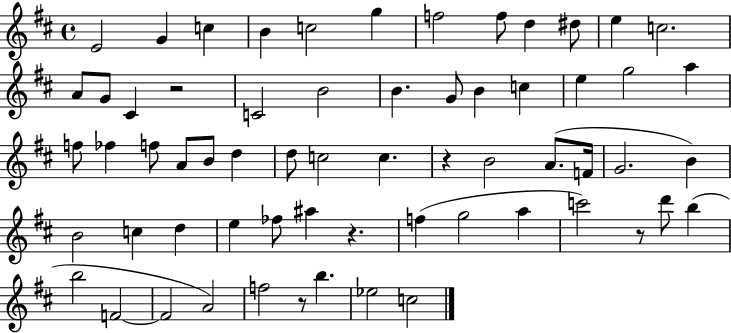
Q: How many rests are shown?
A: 5